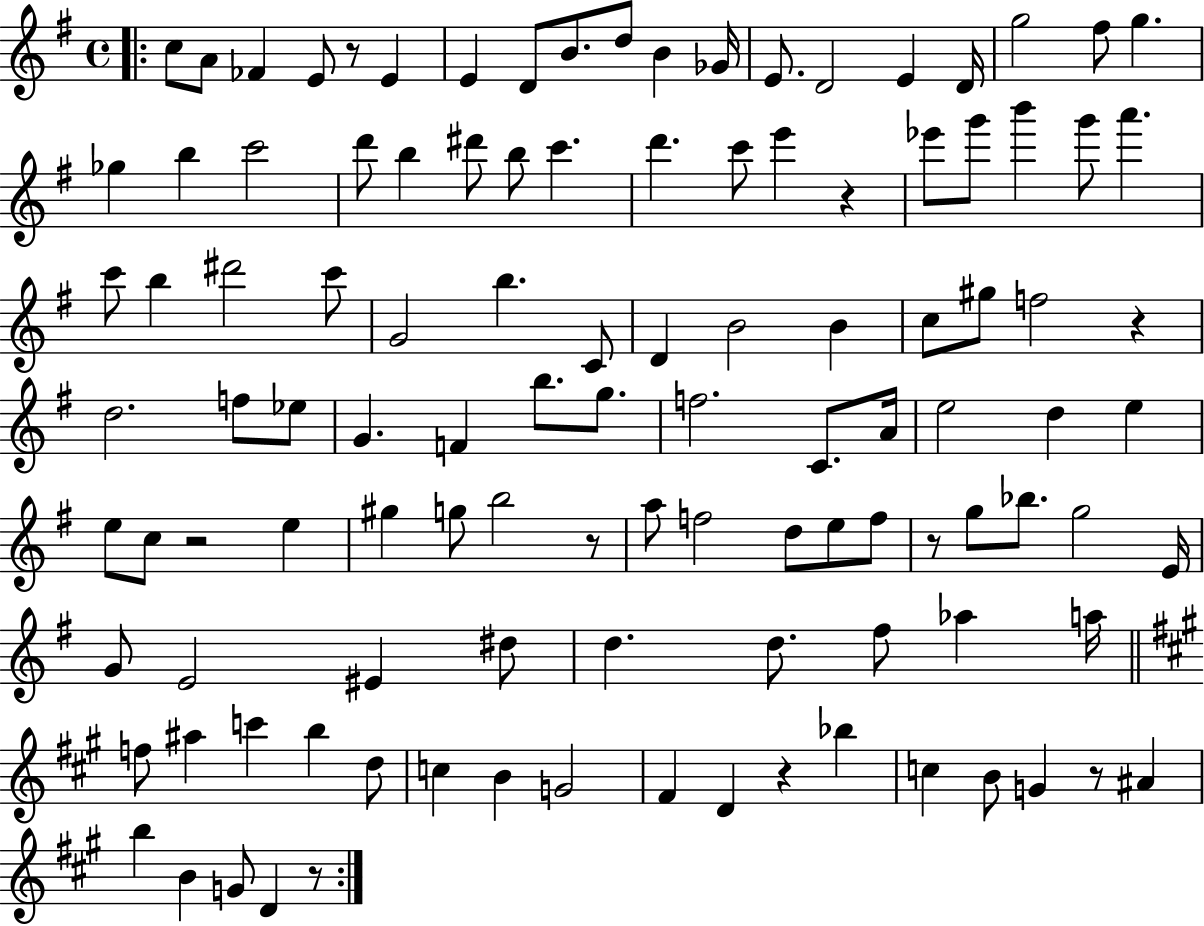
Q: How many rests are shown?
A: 9